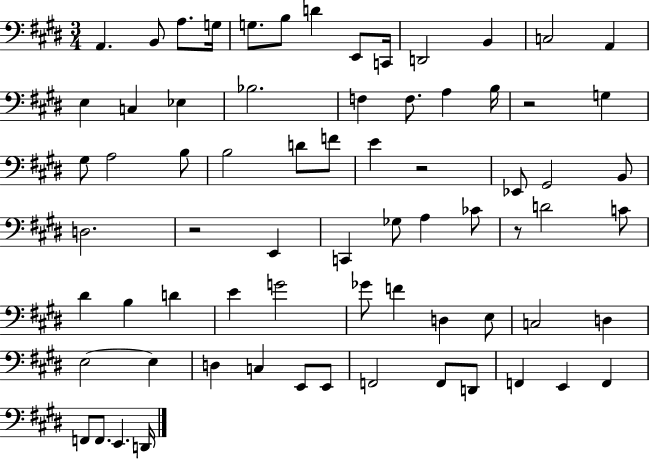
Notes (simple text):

A2/q. B2/e A3/e. G3/s G3/e. B3/e D4/q E2/e C2/s D2/h B2/q C3/h A2/q E3/q C3/q Eb3/q Bb3/h. F3/q F3/e. A3/q B3/s R/h G3/q G#3/e A3/h B3/e B3/h D4/e F4/e E4/q R/h Eb2/e G#2/h B2/e D3/h. R/h E2/q C2/q Gb3/e A3/q Cb4/e R/e D4/h C4/e D#4/q B3/q D4/q E4/q G4/h Gb4/e F4/q D3/q E3/e C3/h D3/q E3/h E3/q D3/q C3/q E2/e E2/e F2/h F2/e D2/e F2/q E2/q F2/q F2/e F2/e. E2/q. D2/s